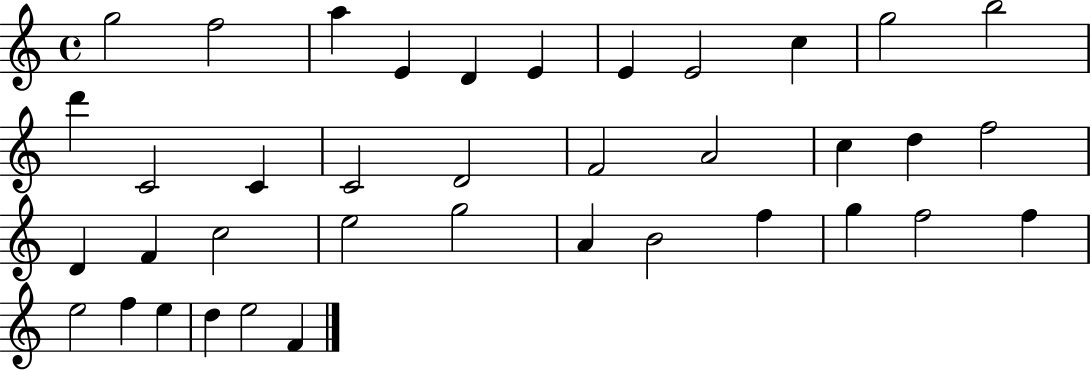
{
  \clef treble
  \time 4/4
  \defaultTimeSignature
  \key c \major
  g''2 f''2 | a''4 e'4 d'4 e'4 | e'4 e'2 c''4 | g''2 b''2 | \break d'''4 c'2 c'4 | c'2 d'2 | f'2 a'2 | c''4 d''4 f''2 | \break d'4 f'4 c''2 | e''2 g''2 | a'4 b'2 f''4 | g''4 f''2 f''4 | \break e''2 f''4 e''4 | d''4 e''2 f'4 | \bar "|."
}